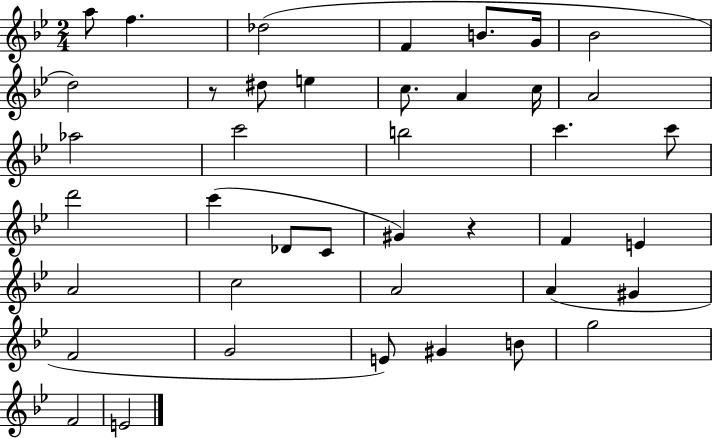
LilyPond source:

{
  \clef treble
  \numericTimeSignature
  \time 2/4
  \key bes \major
  a''8 f''4. | des''2( | f'4 b'8. g'16 | bes'2 | \break d''2) | r8 dis''8 e''4 | c''8. a'4 c''16 | a'2 | \break aes''2 | c'''2 | b''2 | c'''4. c'''8 | \break d'''2 | c'''4( des'8 c'8 | gis'4) r4 | f'4 e'4 | \break a'2 | c''2 | a'2 | a'4( gis'4 | \break f'2 | g'2 | e'8) gis'4 b'8 | g''2 | \break f'2 | e'2 | \bar "|."
}